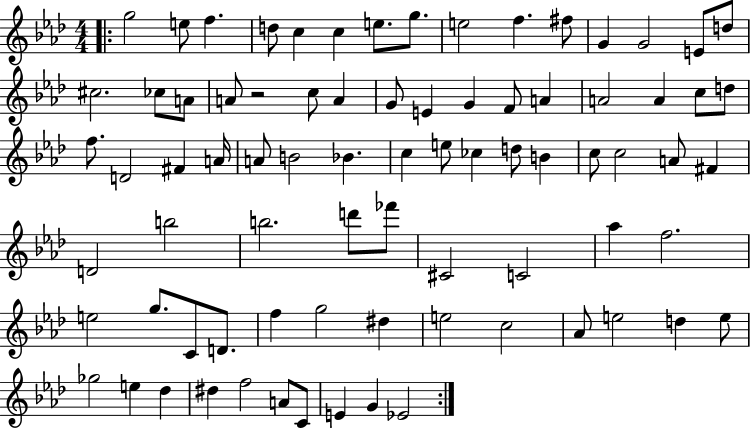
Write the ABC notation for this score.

X:1
T:
M:4/4
L:1/8
K:Ab
|: g4 =e f3 | =d c2 c2 =e3/2 g3/2 | =e4 f3 ^f | G2 G4 =E =d |
^c6 _c =A | =A z4 c =A2 | G =E2 G2 F =A2 | =A4 =A2 c =d |
f3/2 =D4 ^F2 =A/2 | =A =B4 _B3 | c2 =e _c2 =d =B2 | c c4 =A ^F2 |
=D4 =b4 | =b6 =d' _f' | ^C4 =C4 | a2 f6 |
=e4 g3/2 C =D3/2 | f2 g4 ^d2 | =e4 c4 | A =e4 =d2 =e |
_g4 =e2 d2 | ^d2 f4 =A C | =E2 G2 _E4 :|